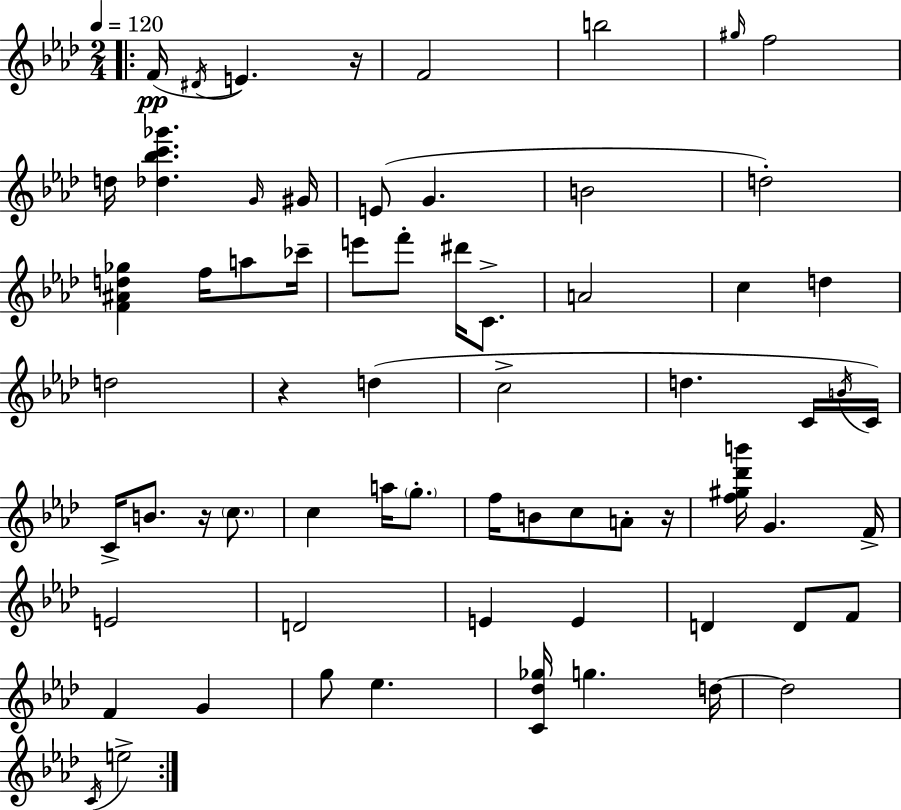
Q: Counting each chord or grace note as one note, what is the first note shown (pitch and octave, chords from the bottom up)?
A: F4